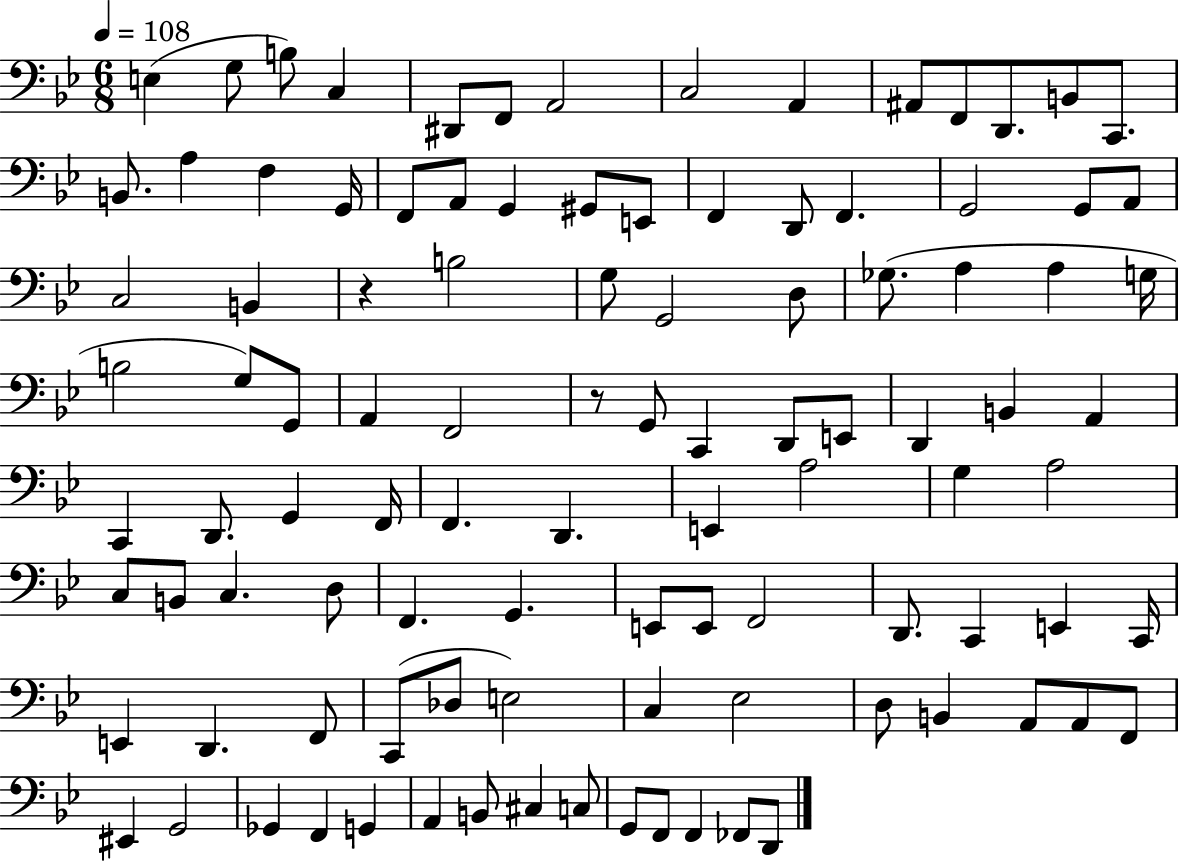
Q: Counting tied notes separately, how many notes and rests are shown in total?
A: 103